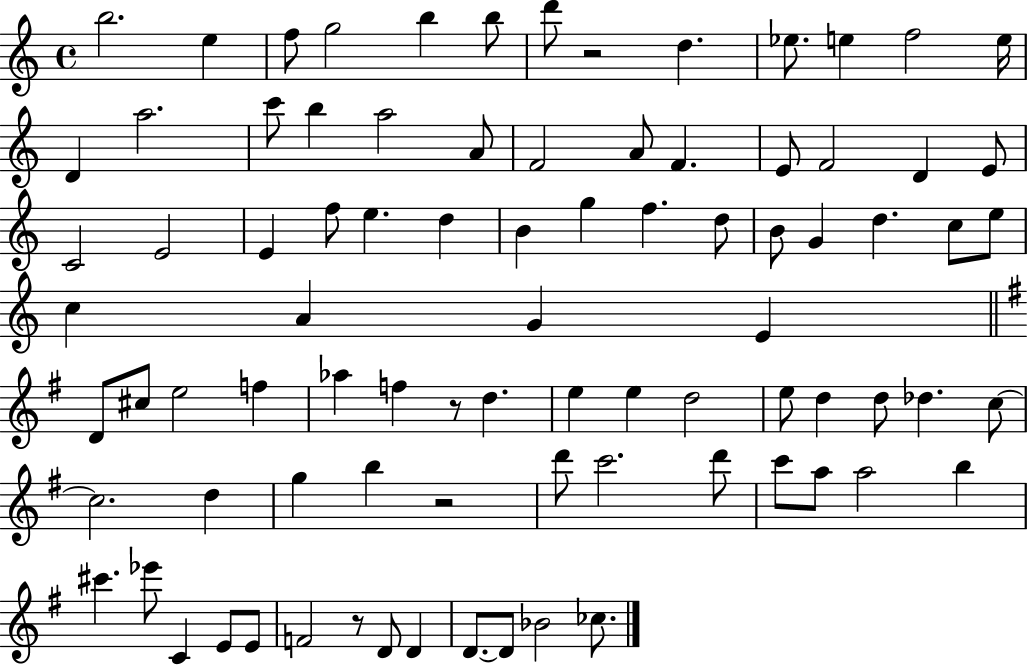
X:1
T:
M:C
L:1/8
K:C
b6 e2 | f g4 b2 b | d' z4 d3 | _e3/2 =e2 f4 =e/2 |
D2 a6 | c' b2 a4 A | F4 A F3 | E F4 D2 E |
C4 E4 | E2 f e3 d2 | B2 g2 f3 d | B G2 d3 c e |
c2 A2 G2 E2 ||
K:Em
D ^c e4 =f2 | _a2 =f2 z d3 | e2 e2 d4 | e d2 d _d3 c- |
c6 d2 | g2 b2 z4 | d' c'6 d' | c' a a4 b2 |
^c'3 _e' =C2 =E =E | =F4 z D D2 | D3/2- D _B4 _c3/2 |]